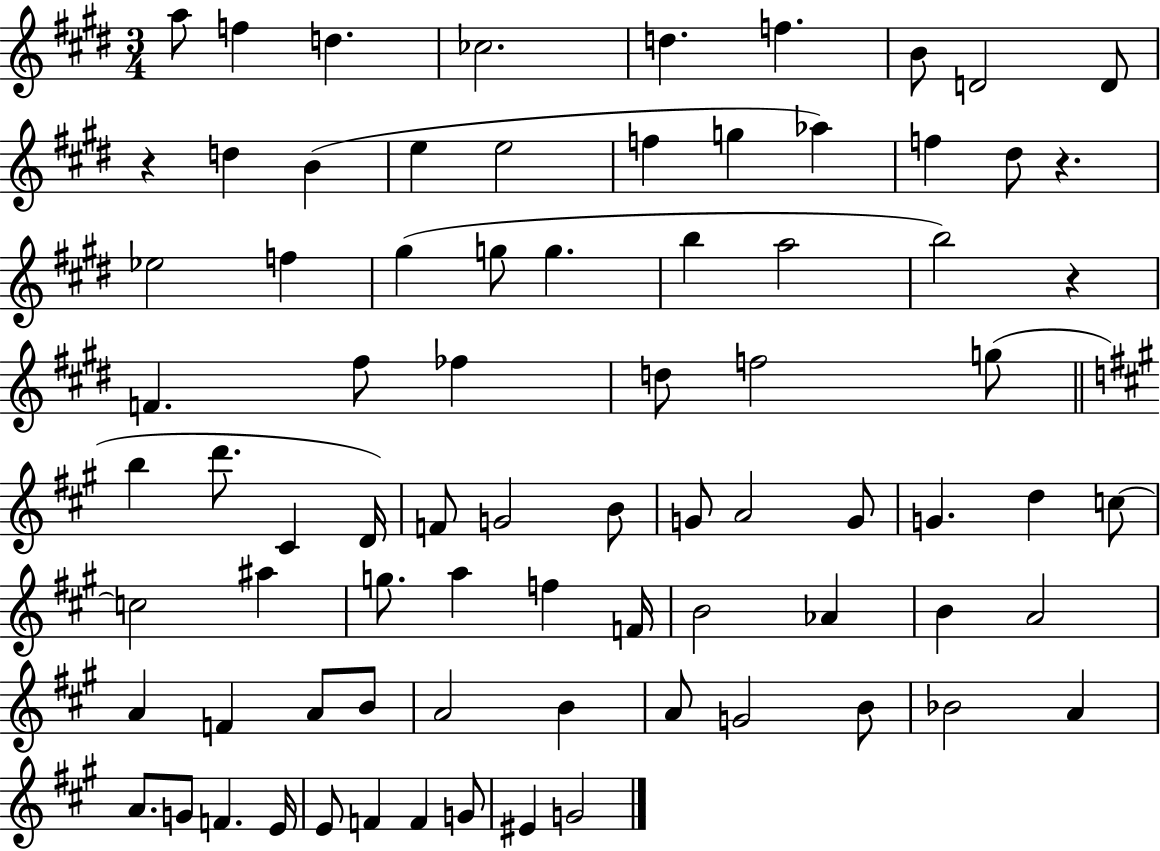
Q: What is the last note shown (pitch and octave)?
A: G4